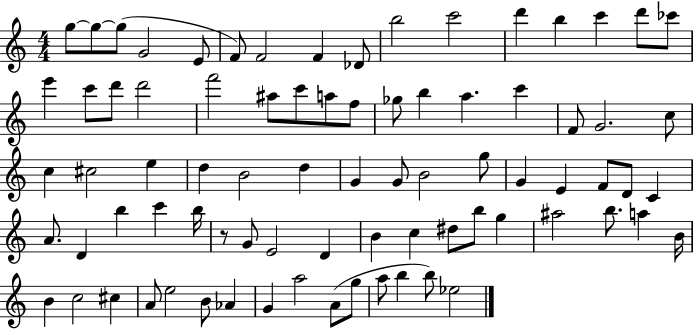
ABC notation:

X:1
T:
M:4/4
L:1/8
K:C
g- g- (g G4 E | F) F4 F2 _D | b4 c'4 | d'2 b2 c'2 d' _c' |
e'2 c' d' d'4 | f'4 ^a c' =a f | _g b2 a3 c'2 | F G6 c |
c2 ^c4 e2 | d2 B4 d2 | G2 G B4 g | G2 E2 F D C2 |
A3/2 D2 b2 c'2 b/2 | z G E4 D2 | B2 c2 ^d b g2 | ^a4 b3/2 =a2 B/2 |
B2 c4 ^c2 | A e4 B _A2 | G2 a4 (A g | a b2 b) _e4 |]